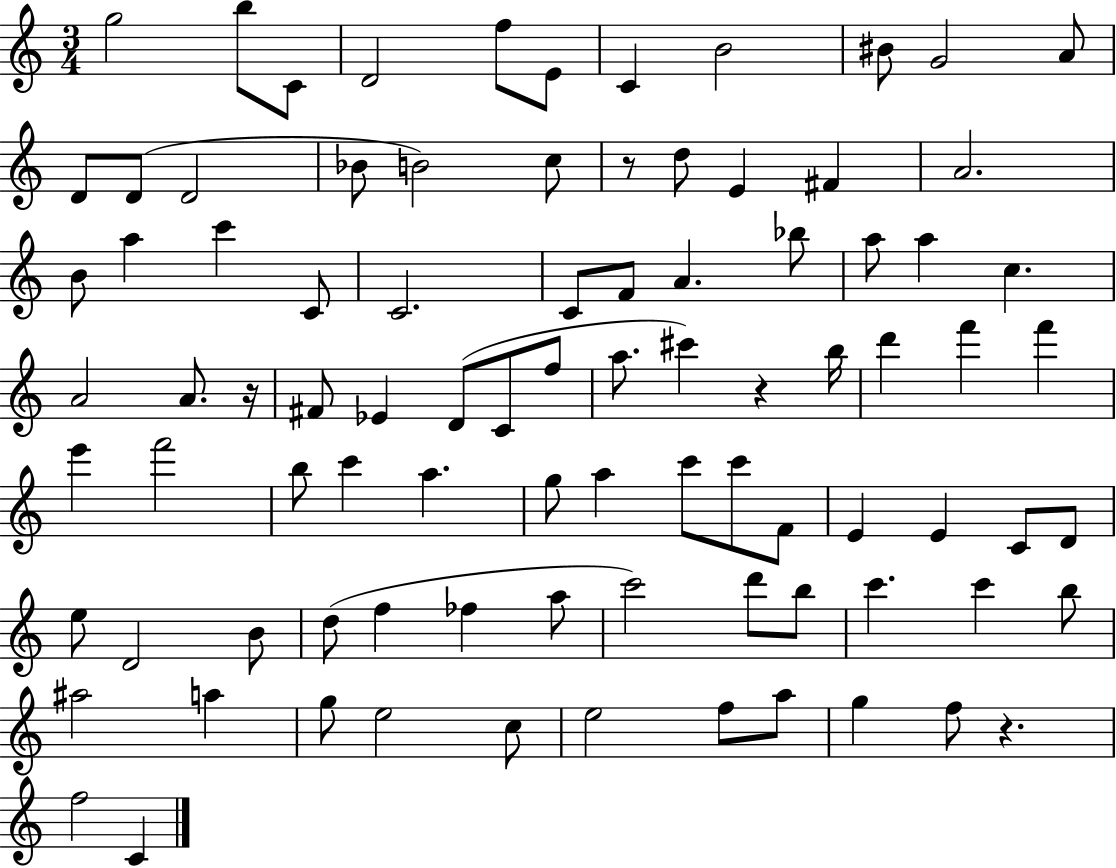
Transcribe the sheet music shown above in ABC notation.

X:1
T:
M:3/4
L:1/8
K:C
g4 b C | D4 f E | C2 B4 | ^B G4 A |
D (D D4 | _B =B4) c | z d E2 ^F2 | A6 |
B a2 c'2 C | C6 | C F A3 _b | a a2 c3 |
A4 A3/2 z/2 | ^F _E2 (D C =f | a3/2 ^c'2) z2 b/2 | d'2 f'2 f'2 |
e'2 f'4 | b c'2 a3 | g a2 c' c' F | E2 E2 C D |
e D4 B | (d f2 _f2 a | c'4) d' b | c'3 c'2 b |
^a4 =a2 | g e4 c | e4 f a | g2 f z3 |
f4 C2 |]